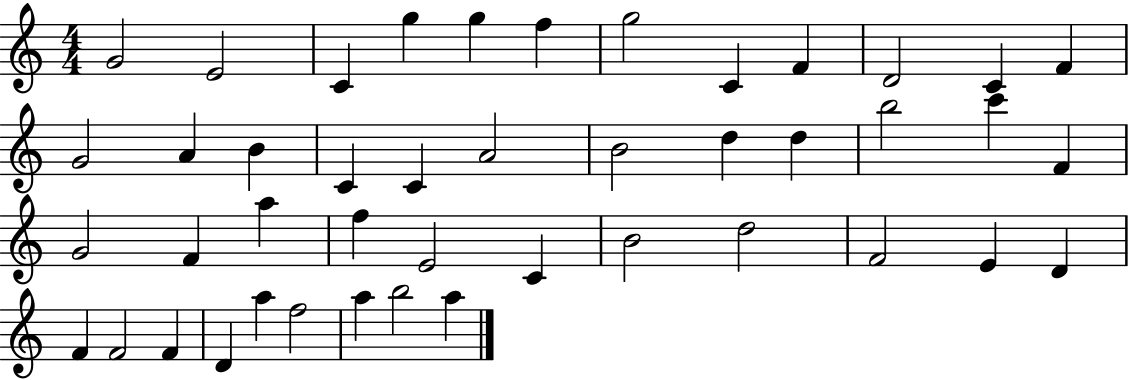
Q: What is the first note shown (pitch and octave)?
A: G4